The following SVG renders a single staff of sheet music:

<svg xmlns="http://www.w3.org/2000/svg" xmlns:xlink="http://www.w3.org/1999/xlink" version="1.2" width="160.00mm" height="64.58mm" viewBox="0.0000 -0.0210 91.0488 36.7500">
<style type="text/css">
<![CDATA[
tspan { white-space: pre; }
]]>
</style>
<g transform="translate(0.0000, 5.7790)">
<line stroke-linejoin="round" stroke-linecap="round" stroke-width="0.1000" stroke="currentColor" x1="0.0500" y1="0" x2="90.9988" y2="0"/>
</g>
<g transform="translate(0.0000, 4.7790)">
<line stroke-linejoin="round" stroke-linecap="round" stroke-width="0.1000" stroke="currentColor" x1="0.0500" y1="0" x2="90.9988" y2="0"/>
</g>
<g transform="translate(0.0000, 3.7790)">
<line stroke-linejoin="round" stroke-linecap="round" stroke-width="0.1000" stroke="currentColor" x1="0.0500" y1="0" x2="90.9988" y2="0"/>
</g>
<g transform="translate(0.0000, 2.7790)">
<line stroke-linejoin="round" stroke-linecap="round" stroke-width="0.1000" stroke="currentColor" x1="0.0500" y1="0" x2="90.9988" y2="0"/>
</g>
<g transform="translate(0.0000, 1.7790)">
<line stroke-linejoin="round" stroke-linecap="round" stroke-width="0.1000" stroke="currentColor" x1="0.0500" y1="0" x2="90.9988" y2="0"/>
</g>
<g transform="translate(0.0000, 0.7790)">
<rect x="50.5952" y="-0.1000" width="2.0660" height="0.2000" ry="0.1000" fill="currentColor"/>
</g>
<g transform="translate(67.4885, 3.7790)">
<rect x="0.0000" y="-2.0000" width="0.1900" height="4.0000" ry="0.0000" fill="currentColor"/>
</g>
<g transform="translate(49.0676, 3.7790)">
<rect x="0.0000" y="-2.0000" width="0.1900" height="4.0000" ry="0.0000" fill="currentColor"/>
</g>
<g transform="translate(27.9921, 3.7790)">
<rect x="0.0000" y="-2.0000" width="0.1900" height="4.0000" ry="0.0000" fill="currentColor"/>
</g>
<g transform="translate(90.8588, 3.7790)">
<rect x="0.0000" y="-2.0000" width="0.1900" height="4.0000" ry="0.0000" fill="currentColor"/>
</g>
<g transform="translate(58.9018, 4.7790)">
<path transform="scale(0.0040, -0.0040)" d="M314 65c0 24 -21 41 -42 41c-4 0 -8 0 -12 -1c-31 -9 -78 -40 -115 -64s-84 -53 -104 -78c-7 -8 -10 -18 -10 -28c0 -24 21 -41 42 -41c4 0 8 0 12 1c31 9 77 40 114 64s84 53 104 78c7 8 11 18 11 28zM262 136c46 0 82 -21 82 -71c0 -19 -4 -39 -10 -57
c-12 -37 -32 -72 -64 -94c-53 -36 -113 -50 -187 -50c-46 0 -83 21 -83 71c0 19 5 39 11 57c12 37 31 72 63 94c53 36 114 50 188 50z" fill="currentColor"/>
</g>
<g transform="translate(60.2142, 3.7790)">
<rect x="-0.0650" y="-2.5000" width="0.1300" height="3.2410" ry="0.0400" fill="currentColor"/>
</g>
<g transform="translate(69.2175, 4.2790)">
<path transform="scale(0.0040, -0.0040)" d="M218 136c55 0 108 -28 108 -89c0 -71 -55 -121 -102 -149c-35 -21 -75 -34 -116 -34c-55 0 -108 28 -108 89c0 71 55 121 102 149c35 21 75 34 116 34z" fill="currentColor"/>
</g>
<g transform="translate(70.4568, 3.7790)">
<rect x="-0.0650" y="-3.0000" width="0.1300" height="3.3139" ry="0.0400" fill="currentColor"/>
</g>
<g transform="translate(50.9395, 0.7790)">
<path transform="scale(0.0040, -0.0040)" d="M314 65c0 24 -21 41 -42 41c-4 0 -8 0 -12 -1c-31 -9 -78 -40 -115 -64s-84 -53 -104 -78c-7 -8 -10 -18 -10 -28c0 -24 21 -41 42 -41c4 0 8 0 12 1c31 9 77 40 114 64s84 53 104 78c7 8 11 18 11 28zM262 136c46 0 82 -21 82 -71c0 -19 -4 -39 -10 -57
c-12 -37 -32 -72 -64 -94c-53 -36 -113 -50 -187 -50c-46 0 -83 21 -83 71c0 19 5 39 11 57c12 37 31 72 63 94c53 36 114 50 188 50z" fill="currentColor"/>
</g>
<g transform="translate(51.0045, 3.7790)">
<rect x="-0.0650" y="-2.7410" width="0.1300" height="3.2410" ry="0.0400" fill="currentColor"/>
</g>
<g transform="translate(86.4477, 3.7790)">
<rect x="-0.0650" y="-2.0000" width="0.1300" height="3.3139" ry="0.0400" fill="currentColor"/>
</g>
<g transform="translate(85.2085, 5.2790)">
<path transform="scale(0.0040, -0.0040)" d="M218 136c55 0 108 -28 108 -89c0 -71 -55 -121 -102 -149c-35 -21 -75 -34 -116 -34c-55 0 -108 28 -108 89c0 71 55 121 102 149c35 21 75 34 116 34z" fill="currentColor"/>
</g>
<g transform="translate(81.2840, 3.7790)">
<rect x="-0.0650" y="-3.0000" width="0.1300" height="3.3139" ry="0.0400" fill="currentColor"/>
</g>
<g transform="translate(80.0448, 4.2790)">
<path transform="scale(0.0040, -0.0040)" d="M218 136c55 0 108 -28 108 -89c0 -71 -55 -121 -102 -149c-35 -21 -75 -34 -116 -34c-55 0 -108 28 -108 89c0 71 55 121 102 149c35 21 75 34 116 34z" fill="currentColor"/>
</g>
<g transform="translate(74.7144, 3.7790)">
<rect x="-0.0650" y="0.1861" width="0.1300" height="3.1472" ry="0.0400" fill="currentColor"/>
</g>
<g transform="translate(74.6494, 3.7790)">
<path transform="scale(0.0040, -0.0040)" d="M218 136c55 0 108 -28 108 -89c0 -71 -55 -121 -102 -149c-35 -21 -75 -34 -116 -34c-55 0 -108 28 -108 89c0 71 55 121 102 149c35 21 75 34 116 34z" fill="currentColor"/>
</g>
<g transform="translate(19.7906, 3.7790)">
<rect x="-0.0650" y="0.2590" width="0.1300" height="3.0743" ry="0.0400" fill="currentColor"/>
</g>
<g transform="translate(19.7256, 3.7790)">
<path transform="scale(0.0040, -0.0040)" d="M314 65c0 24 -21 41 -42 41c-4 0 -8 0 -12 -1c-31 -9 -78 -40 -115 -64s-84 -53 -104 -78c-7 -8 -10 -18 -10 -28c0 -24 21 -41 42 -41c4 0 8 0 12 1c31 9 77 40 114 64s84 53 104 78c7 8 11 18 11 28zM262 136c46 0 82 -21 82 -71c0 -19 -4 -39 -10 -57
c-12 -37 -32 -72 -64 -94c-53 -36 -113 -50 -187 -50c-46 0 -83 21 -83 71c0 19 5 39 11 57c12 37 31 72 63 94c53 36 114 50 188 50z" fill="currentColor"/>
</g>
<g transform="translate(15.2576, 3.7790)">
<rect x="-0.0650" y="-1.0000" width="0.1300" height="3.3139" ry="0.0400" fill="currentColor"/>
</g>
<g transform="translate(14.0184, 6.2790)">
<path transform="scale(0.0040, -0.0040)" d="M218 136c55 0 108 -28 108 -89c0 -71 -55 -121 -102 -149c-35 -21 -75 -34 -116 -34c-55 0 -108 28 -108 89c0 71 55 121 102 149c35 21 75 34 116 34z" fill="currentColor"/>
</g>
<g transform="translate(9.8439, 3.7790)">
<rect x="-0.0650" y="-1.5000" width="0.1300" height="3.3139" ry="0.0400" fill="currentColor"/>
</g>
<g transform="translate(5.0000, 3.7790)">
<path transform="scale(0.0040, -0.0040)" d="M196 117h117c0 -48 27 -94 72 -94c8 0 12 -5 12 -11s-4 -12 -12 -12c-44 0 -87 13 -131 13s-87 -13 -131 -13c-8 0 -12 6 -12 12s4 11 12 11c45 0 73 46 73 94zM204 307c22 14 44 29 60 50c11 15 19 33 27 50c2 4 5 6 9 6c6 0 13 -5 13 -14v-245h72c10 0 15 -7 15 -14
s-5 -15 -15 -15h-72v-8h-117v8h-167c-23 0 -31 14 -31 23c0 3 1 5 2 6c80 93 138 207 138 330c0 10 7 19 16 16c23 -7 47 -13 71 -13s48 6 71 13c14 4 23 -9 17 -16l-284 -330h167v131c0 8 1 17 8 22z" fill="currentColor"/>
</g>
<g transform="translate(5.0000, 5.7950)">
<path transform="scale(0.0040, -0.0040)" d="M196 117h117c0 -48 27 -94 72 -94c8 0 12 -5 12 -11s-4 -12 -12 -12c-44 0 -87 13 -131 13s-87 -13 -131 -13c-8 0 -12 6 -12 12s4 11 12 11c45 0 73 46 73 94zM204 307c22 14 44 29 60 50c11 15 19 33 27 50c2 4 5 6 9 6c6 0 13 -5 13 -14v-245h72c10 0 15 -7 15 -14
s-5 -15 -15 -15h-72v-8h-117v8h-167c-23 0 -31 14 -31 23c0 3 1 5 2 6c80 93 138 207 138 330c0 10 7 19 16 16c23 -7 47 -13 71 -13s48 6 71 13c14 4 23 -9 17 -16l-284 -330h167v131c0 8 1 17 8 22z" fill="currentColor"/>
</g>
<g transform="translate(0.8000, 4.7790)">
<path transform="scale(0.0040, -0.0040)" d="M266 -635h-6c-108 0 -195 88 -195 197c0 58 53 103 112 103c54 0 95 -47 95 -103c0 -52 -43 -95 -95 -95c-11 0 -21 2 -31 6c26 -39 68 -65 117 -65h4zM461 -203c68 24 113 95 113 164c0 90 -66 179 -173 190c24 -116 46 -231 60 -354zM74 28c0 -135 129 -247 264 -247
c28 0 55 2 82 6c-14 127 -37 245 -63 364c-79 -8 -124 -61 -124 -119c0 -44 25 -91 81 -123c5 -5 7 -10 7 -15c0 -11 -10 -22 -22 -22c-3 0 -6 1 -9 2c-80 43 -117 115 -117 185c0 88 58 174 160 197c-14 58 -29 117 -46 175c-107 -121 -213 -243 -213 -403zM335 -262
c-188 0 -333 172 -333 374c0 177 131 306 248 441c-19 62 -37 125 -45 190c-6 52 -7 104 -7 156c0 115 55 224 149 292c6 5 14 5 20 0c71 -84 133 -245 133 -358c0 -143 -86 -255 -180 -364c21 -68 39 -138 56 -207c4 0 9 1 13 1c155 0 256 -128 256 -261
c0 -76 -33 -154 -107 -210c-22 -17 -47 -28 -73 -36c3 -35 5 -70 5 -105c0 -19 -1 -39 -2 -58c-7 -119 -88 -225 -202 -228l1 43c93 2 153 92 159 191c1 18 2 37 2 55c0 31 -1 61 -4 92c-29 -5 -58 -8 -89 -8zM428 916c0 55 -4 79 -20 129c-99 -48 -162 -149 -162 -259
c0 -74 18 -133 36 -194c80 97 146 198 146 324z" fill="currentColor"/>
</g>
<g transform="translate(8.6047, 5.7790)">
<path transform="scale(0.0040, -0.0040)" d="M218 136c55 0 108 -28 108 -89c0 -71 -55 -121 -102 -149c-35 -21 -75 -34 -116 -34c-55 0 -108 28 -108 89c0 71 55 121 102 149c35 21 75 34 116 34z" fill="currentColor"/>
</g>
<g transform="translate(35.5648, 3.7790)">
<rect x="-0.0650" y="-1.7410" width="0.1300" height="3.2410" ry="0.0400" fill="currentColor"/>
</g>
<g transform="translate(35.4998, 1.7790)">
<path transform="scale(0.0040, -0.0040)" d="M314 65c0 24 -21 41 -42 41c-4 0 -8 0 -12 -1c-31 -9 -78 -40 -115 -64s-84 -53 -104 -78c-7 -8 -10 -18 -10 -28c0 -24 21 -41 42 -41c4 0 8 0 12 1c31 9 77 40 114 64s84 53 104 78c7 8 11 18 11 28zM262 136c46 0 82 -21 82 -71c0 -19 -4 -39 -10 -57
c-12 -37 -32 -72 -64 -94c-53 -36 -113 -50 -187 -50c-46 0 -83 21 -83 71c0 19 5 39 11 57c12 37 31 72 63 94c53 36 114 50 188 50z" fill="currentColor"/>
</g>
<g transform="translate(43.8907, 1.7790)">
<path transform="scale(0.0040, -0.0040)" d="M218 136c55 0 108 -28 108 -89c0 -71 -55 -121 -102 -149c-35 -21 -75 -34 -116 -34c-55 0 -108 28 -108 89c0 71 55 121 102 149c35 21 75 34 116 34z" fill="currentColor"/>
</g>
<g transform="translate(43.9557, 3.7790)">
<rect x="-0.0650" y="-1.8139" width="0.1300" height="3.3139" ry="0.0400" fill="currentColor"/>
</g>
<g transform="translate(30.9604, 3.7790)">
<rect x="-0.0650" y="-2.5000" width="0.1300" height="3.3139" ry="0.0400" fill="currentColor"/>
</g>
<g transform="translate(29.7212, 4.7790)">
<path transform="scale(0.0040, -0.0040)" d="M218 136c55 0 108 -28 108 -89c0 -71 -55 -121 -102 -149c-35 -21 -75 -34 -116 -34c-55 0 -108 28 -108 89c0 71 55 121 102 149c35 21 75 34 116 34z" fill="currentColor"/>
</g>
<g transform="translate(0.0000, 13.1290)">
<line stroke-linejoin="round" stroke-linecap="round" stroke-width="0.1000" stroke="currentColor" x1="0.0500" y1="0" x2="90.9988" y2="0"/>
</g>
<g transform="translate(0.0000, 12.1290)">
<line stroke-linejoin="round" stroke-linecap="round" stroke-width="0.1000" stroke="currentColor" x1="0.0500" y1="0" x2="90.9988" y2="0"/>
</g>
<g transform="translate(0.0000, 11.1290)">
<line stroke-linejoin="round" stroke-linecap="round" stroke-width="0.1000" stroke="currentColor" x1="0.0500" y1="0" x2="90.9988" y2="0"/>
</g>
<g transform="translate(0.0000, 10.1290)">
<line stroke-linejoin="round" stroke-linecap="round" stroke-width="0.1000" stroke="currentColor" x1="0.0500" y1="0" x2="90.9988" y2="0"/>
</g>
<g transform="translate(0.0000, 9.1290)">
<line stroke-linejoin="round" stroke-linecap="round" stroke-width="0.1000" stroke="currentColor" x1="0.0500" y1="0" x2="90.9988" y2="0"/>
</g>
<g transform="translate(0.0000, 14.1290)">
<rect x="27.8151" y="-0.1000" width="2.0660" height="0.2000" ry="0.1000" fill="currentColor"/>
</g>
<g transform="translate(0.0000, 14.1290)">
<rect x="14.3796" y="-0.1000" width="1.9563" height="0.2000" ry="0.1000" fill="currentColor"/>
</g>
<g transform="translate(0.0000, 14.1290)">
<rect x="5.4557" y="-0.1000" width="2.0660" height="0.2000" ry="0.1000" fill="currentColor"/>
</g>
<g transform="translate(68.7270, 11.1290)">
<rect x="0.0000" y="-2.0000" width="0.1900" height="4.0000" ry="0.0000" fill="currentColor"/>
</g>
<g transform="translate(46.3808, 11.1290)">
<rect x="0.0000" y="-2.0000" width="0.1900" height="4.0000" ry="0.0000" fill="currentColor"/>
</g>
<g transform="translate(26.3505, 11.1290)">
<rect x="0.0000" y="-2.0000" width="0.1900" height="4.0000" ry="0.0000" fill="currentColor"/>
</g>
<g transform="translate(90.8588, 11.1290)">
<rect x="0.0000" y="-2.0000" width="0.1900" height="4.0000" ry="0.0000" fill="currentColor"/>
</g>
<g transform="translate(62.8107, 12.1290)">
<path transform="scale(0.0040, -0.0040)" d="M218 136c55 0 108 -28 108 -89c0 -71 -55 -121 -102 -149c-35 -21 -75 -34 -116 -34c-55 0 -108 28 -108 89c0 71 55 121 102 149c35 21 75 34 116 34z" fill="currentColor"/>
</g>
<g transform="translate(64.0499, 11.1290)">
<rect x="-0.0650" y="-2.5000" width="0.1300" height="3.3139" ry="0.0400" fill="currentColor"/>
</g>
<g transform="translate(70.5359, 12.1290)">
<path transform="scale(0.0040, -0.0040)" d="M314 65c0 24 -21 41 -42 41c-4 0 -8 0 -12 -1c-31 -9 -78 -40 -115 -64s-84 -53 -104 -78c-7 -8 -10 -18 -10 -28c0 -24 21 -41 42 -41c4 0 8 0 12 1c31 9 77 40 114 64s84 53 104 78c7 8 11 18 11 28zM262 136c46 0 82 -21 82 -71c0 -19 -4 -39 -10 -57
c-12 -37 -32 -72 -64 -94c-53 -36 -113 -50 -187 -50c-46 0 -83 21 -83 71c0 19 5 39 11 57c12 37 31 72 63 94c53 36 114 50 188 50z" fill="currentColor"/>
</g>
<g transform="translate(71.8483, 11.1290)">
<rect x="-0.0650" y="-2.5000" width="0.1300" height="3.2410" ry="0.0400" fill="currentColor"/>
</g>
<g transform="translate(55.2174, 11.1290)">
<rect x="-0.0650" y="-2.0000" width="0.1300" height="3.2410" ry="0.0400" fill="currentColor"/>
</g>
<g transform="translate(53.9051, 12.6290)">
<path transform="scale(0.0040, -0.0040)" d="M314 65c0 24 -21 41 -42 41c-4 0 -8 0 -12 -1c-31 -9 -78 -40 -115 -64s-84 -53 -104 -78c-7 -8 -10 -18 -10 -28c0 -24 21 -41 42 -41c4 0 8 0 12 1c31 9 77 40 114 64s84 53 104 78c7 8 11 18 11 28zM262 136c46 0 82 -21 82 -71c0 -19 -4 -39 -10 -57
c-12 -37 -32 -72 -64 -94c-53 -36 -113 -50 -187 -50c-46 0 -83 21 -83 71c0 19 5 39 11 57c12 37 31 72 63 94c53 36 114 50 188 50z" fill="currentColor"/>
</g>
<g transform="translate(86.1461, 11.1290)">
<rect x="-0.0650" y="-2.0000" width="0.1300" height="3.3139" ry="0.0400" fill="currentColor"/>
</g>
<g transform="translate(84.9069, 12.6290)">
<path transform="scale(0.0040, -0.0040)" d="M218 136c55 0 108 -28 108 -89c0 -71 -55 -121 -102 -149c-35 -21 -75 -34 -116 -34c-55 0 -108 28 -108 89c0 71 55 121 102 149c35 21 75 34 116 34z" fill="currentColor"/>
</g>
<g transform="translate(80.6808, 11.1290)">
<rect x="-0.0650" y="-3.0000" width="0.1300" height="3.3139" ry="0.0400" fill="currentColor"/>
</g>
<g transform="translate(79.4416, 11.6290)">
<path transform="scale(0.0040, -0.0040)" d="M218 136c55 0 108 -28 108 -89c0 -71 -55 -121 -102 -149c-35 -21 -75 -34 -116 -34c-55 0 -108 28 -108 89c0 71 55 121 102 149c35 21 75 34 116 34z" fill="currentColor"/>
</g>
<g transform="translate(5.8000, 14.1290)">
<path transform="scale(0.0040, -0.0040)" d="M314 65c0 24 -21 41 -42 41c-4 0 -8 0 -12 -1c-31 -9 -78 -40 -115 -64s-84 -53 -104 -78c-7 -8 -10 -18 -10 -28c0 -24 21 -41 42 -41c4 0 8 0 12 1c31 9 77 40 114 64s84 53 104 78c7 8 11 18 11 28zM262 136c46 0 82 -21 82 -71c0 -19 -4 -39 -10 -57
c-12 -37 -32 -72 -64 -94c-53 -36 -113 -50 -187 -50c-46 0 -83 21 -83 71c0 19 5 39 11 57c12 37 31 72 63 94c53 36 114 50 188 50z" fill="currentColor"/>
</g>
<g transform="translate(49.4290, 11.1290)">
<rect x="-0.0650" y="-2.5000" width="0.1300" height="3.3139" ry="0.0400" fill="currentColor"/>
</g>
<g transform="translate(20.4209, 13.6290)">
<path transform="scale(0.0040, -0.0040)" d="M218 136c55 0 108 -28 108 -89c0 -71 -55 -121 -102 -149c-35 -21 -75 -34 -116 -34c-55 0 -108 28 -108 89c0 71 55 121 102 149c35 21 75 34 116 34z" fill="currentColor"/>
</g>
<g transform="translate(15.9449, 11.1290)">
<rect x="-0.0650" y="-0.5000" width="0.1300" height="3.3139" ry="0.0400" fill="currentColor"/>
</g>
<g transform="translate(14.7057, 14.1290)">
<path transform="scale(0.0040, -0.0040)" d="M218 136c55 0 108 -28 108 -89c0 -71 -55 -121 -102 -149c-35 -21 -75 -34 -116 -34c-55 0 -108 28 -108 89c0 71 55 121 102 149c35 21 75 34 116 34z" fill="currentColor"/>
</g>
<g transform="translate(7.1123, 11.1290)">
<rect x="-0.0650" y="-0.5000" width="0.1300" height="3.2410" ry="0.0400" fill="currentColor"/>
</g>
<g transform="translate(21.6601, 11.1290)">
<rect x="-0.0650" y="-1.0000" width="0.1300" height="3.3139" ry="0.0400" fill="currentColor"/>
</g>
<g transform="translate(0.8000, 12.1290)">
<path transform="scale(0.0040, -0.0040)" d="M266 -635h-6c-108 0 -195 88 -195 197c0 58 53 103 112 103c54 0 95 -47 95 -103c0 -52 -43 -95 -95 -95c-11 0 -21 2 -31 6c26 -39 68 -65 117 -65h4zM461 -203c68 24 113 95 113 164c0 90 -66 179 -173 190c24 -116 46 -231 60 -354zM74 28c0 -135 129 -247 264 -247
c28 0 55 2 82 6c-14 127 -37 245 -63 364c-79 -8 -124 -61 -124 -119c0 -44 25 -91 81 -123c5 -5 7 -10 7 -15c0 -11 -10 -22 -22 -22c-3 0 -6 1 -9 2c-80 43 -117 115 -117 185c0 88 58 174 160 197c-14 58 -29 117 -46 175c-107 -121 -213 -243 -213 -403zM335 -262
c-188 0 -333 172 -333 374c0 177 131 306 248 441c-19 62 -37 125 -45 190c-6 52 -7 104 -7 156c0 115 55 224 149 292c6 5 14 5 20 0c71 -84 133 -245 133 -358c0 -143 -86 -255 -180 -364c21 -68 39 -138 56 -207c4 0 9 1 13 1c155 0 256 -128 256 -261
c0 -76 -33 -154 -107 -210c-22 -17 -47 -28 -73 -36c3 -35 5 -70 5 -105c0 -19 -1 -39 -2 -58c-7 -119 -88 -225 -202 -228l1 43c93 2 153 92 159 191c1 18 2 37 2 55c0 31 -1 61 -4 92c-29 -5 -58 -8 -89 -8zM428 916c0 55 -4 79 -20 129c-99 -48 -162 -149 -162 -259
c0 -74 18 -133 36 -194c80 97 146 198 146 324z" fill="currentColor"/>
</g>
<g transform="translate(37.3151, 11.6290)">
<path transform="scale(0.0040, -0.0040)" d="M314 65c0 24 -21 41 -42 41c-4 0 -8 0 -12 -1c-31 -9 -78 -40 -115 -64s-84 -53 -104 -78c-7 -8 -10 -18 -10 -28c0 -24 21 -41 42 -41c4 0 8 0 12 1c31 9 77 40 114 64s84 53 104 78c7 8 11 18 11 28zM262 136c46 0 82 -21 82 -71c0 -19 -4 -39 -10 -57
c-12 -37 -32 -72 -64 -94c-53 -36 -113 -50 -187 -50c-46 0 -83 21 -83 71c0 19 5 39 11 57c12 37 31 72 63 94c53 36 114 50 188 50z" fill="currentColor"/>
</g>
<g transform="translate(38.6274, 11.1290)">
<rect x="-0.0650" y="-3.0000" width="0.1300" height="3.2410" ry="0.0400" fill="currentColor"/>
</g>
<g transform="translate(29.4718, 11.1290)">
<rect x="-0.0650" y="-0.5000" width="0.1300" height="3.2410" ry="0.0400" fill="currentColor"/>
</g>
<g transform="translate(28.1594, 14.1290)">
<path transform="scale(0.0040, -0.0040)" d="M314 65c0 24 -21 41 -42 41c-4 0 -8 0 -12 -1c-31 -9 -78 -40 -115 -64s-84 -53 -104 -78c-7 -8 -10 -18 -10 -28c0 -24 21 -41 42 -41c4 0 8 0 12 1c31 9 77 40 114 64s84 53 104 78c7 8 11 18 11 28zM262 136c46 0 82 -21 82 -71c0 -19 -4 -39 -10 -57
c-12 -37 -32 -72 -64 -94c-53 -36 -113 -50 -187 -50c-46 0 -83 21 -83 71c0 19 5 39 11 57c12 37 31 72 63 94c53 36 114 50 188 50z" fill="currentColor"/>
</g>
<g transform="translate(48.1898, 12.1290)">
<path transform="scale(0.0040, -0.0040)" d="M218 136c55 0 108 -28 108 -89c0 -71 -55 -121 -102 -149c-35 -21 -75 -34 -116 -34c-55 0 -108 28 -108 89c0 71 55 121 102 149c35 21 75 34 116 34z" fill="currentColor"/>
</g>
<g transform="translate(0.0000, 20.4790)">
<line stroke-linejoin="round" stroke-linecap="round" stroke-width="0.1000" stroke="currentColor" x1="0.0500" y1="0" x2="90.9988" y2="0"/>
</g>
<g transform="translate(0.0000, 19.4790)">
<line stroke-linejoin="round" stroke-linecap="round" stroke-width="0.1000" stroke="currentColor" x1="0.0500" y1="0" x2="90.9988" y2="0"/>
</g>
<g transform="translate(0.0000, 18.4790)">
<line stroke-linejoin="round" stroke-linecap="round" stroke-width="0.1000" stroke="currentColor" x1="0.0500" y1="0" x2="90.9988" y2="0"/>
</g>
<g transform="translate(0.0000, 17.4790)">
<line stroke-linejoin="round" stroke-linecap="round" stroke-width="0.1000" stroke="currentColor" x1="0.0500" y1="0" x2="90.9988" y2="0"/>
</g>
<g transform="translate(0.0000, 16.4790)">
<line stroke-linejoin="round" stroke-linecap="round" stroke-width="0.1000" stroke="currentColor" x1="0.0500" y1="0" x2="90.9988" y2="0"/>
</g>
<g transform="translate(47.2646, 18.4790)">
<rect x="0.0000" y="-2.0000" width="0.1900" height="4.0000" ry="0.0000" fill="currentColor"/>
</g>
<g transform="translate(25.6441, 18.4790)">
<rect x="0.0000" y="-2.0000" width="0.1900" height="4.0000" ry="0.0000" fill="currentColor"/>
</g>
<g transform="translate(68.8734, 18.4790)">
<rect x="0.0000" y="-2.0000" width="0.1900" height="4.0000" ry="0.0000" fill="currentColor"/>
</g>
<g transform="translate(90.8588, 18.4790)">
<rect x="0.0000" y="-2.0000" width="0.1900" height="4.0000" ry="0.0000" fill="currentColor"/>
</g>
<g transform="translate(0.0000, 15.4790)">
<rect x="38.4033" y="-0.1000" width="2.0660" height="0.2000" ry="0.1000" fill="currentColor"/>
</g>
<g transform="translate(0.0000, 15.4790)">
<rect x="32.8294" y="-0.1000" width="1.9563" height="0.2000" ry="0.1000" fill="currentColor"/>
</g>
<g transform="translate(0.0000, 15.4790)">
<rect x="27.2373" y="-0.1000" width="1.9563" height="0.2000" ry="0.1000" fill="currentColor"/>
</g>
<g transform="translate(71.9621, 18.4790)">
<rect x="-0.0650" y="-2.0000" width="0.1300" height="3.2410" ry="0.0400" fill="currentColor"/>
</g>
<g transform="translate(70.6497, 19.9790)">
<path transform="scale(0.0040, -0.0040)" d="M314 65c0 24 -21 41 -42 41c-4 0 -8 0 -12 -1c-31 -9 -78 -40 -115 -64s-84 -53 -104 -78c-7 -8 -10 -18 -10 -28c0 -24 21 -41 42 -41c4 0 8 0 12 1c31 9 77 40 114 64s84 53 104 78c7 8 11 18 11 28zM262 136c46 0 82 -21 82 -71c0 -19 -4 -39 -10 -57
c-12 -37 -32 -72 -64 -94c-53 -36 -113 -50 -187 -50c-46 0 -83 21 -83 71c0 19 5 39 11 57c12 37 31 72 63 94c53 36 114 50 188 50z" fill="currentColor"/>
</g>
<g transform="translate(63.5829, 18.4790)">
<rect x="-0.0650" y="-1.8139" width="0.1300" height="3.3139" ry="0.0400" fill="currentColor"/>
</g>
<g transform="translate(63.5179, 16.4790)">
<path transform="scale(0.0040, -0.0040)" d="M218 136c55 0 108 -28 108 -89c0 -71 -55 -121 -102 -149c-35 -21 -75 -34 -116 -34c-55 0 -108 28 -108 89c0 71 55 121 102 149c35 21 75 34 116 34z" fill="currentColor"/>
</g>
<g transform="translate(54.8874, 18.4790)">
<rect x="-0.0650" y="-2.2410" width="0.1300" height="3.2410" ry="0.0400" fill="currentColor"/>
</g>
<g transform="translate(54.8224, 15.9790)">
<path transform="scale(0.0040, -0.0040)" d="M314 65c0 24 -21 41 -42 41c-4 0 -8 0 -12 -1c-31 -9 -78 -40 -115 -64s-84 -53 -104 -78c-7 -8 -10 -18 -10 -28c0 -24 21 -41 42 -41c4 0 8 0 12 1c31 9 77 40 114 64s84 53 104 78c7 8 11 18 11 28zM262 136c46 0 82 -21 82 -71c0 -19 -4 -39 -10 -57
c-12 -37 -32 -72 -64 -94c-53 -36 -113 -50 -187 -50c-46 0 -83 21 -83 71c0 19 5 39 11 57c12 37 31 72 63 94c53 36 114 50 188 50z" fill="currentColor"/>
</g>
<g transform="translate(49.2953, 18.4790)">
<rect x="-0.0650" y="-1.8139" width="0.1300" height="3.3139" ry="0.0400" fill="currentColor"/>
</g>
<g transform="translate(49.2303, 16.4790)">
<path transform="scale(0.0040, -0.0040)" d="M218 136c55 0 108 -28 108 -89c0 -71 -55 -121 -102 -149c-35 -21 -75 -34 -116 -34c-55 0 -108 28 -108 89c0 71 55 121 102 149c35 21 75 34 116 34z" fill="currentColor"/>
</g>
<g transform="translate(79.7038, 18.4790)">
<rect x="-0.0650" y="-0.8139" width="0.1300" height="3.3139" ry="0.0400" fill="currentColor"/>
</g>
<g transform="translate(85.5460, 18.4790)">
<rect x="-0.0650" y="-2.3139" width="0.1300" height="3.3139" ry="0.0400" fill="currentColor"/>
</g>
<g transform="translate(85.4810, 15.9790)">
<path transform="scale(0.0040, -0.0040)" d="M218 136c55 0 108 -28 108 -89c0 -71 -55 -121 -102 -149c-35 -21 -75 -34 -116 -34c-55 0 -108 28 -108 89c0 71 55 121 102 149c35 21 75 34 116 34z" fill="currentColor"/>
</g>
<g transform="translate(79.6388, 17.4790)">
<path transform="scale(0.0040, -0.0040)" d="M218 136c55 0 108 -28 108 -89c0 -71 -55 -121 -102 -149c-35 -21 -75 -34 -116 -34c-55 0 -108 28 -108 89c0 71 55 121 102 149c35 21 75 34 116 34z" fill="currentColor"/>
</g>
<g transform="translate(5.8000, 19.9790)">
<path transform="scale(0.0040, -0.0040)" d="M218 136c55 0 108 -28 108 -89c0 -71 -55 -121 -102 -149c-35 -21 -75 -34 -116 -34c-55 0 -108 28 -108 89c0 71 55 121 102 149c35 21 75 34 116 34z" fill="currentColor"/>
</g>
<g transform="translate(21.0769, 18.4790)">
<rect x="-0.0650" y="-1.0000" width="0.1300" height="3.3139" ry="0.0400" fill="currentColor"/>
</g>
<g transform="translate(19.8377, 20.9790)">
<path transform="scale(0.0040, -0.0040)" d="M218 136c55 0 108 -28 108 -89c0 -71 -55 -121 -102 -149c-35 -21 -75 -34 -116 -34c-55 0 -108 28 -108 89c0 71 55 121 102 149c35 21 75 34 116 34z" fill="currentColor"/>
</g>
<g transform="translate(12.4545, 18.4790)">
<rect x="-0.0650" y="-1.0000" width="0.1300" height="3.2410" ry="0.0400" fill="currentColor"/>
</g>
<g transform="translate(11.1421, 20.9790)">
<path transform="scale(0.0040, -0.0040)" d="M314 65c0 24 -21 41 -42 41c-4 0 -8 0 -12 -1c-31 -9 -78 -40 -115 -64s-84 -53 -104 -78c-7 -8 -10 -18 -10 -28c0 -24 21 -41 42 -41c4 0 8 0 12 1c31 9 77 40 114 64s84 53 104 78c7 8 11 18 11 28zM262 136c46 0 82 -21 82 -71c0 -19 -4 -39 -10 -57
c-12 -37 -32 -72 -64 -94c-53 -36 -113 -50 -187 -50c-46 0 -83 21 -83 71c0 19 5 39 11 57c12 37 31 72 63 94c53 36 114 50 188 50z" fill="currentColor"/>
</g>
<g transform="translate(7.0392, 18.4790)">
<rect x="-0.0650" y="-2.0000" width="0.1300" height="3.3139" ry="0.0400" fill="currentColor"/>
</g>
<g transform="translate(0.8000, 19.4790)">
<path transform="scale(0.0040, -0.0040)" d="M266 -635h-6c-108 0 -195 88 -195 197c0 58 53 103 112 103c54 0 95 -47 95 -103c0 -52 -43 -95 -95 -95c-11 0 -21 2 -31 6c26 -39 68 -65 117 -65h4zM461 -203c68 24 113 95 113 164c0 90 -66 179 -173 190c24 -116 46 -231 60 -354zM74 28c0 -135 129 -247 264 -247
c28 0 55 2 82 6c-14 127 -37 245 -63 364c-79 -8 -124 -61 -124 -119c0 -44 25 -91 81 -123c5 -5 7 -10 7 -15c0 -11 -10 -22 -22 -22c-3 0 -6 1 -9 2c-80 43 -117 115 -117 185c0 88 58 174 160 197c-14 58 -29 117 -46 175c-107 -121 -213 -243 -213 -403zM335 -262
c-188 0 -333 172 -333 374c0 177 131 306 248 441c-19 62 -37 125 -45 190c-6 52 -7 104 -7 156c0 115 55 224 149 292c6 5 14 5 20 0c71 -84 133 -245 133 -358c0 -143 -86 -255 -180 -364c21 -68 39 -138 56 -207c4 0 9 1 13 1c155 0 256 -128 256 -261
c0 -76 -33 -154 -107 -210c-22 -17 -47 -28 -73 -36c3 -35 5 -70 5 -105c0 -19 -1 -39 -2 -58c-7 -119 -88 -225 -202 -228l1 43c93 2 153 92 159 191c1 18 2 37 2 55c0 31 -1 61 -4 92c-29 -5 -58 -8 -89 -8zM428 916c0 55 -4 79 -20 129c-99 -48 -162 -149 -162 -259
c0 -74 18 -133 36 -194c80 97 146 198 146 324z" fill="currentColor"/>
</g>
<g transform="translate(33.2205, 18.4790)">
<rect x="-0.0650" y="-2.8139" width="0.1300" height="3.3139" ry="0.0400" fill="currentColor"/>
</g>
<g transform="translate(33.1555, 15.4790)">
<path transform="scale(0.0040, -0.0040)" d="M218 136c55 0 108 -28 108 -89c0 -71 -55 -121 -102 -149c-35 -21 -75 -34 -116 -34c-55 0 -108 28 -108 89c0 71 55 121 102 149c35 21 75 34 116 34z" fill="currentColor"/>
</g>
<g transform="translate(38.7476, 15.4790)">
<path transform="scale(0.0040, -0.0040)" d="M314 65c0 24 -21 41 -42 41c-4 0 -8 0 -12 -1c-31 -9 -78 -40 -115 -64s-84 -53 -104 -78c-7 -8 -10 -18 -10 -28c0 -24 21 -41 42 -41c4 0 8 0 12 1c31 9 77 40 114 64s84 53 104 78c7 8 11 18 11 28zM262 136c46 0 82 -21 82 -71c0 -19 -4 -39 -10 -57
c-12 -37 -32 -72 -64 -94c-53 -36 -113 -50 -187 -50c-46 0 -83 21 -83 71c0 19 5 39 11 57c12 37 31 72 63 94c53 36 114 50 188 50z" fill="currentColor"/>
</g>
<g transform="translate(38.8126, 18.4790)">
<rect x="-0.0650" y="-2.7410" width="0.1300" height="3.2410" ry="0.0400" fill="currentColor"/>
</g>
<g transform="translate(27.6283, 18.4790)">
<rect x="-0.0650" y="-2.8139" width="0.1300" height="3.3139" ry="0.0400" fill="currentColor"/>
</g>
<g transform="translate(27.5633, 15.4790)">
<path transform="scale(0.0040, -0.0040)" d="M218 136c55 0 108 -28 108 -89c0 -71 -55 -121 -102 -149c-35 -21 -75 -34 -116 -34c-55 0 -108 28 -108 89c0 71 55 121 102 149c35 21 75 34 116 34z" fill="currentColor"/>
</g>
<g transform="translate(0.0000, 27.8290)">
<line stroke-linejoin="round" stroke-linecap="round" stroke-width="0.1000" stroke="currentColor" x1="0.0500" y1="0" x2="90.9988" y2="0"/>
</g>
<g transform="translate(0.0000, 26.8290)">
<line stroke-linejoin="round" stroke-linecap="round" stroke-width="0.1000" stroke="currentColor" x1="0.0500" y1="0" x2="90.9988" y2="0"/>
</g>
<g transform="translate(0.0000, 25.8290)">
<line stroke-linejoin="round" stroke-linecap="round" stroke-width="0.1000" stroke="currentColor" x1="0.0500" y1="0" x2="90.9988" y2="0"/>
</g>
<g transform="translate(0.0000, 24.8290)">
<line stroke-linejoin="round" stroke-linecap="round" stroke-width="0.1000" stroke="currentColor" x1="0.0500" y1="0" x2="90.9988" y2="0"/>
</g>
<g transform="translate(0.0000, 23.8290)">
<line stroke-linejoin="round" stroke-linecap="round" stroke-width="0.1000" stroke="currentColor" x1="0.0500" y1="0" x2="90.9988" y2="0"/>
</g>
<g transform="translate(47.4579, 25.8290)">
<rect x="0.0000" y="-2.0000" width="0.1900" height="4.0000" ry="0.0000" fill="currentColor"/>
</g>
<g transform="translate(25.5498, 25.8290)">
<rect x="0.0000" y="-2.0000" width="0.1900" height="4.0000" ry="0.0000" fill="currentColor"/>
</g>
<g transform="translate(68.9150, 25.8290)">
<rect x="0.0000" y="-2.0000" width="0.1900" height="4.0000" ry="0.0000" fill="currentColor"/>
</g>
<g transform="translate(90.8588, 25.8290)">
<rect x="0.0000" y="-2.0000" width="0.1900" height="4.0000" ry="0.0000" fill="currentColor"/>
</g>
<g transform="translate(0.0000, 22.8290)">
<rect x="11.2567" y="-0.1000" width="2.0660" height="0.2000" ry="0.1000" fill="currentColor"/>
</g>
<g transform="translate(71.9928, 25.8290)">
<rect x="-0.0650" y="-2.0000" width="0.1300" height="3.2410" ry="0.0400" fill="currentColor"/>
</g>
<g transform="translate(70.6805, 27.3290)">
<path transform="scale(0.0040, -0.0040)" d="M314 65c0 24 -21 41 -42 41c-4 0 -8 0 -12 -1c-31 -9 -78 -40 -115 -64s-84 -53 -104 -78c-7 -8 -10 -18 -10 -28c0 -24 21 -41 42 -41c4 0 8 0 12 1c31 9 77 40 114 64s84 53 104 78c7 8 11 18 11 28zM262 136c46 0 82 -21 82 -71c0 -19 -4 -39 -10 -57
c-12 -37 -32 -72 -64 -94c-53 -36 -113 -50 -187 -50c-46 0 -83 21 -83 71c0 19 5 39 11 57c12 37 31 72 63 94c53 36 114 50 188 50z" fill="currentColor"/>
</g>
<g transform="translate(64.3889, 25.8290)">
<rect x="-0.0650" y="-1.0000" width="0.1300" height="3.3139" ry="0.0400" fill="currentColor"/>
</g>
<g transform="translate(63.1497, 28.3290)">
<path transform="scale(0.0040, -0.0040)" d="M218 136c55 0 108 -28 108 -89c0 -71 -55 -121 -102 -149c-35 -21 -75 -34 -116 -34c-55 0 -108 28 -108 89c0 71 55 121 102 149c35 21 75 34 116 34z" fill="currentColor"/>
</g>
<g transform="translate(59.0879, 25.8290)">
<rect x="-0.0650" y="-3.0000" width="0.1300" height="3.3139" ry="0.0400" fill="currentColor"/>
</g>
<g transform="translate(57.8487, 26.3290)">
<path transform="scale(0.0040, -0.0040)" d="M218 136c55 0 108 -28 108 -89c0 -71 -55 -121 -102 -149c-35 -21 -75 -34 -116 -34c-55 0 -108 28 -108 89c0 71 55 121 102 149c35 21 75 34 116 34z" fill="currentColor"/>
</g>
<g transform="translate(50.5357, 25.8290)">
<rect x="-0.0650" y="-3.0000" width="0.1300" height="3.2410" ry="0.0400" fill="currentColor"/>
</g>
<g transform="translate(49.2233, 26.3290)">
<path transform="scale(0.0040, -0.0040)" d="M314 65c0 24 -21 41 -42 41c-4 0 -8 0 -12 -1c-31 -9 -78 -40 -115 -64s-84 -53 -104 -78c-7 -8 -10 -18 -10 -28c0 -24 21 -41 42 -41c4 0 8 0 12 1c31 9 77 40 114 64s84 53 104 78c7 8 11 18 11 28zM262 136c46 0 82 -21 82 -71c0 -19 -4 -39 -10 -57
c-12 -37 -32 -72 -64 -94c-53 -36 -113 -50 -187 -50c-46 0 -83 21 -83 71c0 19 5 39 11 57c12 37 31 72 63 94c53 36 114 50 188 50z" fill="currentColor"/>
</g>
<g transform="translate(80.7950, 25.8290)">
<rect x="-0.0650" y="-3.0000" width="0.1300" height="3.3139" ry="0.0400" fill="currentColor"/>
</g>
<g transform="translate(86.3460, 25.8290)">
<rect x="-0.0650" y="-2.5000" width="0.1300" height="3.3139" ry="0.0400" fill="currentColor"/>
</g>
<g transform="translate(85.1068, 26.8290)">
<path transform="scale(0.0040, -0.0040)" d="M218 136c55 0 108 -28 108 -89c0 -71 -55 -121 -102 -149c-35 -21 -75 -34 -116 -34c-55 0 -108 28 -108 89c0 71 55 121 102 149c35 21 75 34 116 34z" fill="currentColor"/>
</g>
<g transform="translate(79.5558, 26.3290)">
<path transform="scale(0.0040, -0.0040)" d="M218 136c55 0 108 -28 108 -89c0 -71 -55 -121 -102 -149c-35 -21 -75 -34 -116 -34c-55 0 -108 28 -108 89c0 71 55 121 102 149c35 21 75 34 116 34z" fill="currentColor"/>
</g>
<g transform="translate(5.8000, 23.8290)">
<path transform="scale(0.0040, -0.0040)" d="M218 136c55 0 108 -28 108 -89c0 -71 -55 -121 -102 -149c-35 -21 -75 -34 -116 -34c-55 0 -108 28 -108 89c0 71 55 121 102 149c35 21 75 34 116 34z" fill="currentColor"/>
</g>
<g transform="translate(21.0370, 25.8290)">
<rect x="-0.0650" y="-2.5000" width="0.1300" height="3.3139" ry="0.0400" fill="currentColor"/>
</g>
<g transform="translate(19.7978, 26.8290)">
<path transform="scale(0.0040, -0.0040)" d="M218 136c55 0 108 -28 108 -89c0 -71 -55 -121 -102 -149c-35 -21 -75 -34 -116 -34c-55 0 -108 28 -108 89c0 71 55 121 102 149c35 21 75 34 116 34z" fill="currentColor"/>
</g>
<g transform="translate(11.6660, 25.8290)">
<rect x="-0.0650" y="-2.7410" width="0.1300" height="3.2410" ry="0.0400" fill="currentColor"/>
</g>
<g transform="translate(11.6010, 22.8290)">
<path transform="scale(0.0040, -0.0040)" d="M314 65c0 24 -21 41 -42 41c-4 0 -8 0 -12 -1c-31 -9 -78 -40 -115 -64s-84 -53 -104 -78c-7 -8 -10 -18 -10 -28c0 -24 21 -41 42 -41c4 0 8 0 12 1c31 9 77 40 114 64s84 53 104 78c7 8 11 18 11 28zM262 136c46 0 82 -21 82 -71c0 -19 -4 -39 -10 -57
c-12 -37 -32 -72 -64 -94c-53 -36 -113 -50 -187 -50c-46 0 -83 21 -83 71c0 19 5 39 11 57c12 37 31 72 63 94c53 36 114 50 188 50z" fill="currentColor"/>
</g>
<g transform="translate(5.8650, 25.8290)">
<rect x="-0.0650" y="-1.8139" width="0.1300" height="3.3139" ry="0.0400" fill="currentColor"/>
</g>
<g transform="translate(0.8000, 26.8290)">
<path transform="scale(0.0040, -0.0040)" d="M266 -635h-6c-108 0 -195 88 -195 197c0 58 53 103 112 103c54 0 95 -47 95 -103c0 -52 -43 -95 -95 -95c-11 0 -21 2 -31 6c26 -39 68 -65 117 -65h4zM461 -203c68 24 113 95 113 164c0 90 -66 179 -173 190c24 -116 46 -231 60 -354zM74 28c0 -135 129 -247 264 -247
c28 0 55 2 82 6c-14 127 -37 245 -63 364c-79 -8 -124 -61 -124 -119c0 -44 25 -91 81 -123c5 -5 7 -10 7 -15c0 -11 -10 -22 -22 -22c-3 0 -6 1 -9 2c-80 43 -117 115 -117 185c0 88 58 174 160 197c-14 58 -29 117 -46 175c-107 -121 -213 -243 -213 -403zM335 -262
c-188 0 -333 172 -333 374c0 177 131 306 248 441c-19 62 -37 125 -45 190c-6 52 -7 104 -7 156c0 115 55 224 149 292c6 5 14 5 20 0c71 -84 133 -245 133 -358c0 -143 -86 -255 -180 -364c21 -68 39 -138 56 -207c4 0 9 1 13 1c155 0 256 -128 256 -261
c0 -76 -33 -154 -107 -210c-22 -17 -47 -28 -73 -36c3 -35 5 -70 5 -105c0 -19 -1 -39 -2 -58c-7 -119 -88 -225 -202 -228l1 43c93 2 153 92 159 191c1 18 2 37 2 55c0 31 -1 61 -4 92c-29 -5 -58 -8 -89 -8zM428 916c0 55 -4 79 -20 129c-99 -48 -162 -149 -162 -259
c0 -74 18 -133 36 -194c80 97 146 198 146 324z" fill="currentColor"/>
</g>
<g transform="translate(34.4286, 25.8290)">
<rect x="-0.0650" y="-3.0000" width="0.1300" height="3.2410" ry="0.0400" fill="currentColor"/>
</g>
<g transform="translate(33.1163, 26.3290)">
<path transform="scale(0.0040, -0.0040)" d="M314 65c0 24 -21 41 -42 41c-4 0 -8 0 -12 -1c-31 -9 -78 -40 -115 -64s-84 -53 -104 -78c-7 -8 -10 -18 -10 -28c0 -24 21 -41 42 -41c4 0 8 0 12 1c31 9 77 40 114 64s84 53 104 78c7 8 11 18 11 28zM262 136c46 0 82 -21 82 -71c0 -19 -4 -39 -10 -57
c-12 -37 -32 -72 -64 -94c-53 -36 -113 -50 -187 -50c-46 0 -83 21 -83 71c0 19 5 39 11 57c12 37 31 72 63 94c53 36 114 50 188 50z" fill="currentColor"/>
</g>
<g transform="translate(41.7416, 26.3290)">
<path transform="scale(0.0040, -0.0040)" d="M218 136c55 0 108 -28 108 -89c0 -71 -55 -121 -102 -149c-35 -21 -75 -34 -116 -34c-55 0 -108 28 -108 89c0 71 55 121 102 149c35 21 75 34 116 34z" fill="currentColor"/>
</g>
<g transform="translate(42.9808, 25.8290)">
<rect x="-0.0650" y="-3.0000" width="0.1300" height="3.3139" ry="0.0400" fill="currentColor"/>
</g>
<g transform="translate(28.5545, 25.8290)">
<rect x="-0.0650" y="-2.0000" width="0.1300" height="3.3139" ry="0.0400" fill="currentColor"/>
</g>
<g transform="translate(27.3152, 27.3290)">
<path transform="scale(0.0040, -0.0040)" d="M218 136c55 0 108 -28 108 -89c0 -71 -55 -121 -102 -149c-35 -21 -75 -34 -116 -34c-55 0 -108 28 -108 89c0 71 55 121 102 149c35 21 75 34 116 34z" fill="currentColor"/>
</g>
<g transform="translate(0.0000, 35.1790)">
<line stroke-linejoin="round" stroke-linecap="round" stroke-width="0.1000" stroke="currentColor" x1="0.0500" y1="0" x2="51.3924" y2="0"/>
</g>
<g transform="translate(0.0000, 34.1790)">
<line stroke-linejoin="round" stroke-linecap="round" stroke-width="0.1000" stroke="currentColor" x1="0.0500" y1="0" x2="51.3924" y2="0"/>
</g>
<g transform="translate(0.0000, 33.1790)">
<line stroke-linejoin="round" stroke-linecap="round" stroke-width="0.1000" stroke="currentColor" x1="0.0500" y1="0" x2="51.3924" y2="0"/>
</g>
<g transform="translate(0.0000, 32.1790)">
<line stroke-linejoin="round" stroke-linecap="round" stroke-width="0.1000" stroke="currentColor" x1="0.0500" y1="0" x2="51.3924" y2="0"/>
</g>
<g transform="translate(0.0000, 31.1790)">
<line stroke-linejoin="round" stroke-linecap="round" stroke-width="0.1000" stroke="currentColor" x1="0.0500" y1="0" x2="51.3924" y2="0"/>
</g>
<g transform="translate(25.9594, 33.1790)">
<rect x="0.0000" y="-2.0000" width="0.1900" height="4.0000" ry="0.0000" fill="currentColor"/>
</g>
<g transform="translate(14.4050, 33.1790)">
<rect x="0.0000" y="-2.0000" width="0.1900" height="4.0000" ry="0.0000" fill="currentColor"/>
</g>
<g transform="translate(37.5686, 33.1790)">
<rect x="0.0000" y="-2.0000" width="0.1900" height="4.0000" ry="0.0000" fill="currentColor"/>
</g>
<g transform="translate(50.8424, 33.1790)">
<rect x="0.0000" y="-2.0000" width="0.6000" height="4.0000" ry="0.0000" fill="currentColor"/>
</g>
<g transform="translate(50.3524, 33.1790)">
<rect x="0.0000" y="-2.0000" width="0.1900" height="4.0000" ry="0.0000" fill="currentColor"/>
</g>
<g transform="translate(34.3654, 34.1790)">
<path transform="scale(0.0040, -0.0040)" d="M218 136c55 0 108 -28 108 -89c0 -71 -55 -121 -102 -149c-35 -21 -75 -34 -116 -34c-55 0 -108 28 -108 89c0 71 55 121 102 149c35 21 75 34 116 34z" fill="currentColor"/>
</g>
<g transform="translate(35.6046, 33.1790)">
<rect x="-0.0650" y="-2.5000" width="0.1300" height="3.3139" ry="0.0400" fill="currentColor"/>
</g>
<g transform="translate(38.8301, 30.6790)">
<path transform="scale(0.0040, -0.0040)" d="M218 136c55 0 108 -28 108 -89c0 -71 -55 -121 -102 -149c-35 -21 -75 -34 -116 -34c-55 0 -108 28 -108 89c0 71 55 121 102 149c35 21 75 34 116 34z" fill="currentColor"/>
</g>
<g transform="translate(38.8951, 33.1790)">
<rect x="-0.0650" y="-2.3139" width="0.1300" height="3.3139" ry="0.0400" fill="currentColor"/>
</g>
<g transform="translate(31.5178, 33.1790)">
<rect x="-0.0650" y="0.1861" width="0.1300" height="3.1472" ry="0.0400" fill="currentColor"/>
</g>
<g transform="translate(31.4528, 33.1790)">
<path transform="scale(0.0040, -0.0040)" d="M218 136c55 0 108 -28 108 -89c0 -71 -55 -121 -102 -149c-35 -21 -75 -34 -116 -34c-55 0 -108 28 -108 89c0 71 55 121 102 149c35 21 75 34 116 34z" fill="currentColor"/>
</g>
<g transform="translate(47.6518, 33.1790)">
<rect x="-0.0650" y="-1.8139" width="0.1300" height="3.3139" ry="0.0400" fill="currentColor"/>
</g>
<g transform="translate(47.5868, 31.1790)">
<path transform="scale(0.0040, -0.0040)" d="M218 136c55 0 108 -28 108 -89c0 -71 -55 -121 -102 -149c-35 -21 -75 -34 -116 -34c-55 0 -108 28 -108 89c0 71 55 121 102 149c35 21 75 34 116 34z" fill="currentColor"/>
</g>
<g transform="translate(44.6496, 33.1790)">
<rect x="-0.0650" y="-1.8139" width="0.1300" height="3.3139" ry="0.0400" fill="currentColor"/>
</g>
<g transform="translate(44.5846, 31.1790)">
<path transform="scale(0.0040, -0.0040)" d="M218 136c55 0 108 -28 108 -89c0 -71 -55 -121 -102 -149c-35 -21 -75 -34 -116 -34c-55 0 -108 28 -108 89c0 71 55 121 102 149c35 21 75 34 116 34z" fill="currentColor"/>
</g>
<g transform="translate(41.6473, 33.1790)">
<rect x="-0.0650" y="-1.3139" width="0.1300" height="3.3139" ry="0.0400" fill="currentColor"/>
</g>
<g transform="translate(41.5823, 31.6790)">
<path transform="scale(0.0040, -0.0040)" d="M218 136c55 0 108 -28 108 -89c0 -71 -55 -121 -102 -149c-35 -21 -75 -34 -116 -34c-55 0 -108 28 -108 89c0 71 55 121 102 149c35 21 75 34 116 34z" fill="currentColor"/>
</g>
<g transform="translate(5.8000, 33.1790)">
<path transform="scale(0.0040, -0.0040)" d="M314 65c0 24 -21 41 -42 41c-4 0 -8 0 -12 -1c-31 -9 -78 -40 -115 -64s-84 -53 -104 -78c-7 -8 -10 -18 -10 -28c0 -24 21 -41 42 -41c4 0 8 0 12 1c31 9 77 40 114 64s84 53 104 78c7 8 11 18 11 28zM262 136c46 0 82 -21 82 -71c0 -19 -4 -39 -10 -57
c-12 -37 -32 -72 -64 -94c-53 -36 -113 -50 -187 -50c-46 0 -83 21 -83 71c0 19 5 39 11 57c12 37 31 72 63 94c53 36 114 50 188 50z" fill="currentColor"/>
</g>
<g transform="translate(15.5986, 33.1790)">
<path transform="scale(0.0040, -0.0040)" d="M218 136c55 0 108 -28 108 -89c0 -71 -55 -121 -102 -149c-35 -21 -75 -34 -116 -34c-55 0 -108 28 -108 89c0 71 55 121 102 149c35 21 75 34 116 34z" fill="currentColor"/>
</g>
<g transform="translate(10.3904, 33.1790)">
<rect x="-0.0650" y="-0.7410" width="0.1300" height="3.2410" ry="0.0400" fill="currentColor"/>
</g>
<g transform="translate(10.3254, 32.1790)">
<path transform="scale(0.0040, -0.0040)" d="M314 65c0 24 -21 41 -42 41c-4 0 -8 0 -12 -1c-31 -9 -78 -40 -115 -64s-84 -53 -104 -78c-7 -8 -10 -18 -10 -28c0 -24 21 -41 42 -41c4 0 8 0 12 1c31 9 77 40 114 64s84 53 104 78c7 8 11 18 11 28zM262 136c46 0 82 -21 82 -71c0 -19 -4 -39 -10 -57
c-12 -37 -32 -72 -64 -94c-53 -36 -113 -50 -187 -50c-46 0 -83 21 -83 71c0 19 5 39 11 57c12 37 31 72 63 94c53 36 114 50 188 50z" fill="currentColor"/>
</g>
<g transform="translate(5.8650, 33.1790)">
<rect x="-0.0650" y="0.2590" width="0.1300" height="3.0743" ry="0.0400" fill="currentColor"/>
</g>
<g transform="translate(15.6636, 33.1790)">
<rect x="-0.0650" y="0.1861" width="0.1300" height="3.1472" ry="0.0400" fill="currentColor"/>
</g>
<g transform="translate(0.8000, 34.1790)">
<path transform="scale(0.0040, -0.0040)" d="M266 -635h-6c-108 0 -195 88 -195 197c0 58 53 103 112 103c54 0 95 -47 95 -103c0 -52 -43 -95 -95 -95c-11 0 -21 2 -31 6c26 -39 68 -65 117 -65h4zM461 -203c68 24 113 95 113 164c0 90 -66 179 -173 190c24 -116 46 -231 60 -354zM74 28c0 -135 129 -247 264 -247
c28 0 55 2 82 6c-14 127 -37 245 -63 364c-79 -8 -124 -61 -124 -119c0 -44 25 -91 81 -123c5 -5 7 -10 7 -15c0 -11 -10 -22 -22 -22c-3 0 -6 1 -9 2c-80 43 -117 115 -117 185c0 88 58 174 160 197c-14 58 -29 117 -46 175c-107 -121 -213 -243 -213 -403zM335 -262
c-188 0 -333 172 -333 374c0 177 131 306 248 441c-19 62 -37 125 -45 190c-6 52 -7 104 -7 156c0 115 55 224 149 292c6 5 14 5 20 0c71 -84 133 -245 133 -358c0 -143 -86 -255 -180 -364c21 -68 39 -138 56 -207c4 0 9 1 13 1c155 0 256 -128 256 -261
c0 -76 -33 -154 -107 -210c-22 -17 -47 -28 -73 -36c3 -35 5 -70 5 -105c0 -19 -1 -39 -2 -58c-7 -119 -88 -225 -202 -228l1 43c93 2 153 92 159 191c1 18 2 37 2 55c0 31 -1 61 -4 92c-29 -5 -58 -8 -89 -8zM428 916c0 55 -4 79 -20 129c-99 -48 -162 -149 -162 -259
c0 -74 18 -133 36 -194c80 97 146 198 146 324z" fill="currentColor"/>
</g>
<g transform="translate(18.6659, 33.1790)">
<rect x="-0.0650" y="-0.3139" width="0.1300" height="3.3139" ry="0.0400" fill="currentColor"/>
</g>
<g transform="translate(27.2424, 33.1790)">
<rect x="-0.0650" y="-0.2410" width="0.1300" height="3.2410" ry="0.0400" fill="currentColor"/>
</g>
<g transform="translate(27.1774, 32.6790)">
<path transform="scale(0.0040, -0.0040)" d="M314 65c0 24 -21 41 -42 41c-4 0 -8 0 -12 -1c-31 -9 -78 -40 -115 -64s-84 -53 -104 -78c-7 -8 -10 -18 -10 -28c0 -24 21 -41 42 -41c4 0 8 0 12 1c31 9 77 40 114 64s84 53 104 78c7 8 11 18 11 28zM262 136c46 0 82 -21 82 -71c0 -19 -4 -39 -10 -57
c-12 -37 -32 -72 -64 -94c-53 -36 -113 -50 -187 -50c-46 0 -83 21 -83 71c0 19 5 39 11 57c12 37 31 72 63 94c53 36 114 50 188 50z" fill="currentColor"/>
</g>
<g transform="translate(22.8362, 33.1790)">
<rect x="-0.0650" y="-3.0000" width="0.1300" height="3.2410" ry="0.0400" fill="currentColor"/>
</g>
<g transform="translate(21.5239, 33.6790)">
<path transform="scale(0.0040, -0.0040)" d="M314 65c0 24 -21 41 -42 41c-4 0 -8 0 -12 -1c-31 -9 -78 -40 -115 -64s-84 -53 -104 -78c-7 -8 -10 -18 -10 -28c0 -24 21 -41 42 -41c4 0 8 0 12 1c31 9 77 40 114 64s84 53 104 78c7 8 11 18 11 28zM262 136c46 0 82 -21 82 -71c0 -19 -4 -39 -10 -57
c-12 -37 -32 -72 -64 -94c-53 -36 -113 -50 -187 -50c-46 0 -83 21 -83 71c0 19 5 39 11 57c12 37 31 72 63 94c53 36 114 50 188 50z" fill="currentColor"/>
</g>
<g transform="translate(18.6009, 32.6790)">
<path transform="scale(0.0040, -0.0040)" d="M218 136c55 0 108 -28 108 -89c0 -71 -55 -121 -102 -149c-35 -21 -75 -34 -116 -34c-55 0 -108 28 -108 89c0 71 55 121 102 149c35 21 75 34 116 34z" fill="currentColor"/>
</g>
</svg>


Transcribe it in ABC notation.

X:1
T:
M:4/4
L:1/8
K:C
E2 D2 B4 | G2 f4 f2 | a4 G4 | A2 B2 A2 F2 |
C4 C2 D2 | C4 A4 | G2 F4 G2 | G4 A2 F2 |
F2 D4 D2 | a2 a2 a4 | f2 g4 f2 | F4 d2 g2 |
f2 a4 G2 | F2 A4 A2 | A4 A2 D2 | F4 A2 G2 |
B4 d4 | B2 c2 A4 | c4 B2 G2 | g2 e2 f2 f2 |]